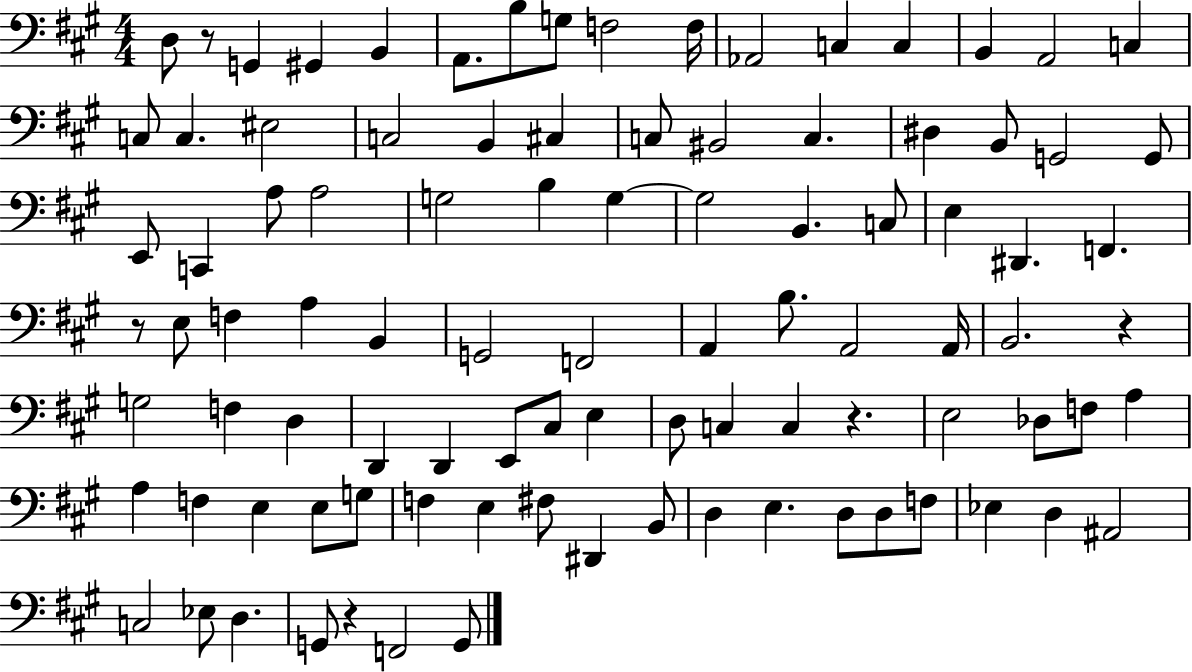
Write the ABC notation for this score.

X:1
T:
M:4/4
L:1/8
K:A clef=bass
D, z =G,,2 ^G,,2 B,,2 | A,,3/2 B, =G, =F,4 =F,/2 | _A,,4 =C,2 =C,2 | B,,2 A,,4 =C,2 |
=C, =C,3 ^E,4 | =C,4 B,,2 ^C,2 | =C, ^B,,4 =C,3 | ^D,2 B,, =G,,4 =G,, |
E,, =C,,2 A, A,4 | =G,4 B,2 =G,2- | =G,4 B,,3 =C, | E,2 ^D,,3 =F,,3 |
z E, =F,2 A,2 B,,2 | =G,,4 =F,,4 | A,,2 B,3/2 A,,4 A,,/2 | B,,6 z2 |
=G,4 =F,2 D,2 | D,,2 D,,2 E,, C, E,2 | D, =C,2 =C,2 z3 | E,4 _D, =F, A,2 |
A,2 =F,2 E,2 E, =G, | =F,2 E,2 ^F, ^D,,2 B,, | D,2 E,3 D, D, =F, | _E,2 D,2 ^A,,4 |
=C,4 _E, D,3 | =G,, z2 =F,,4 =G,, |]